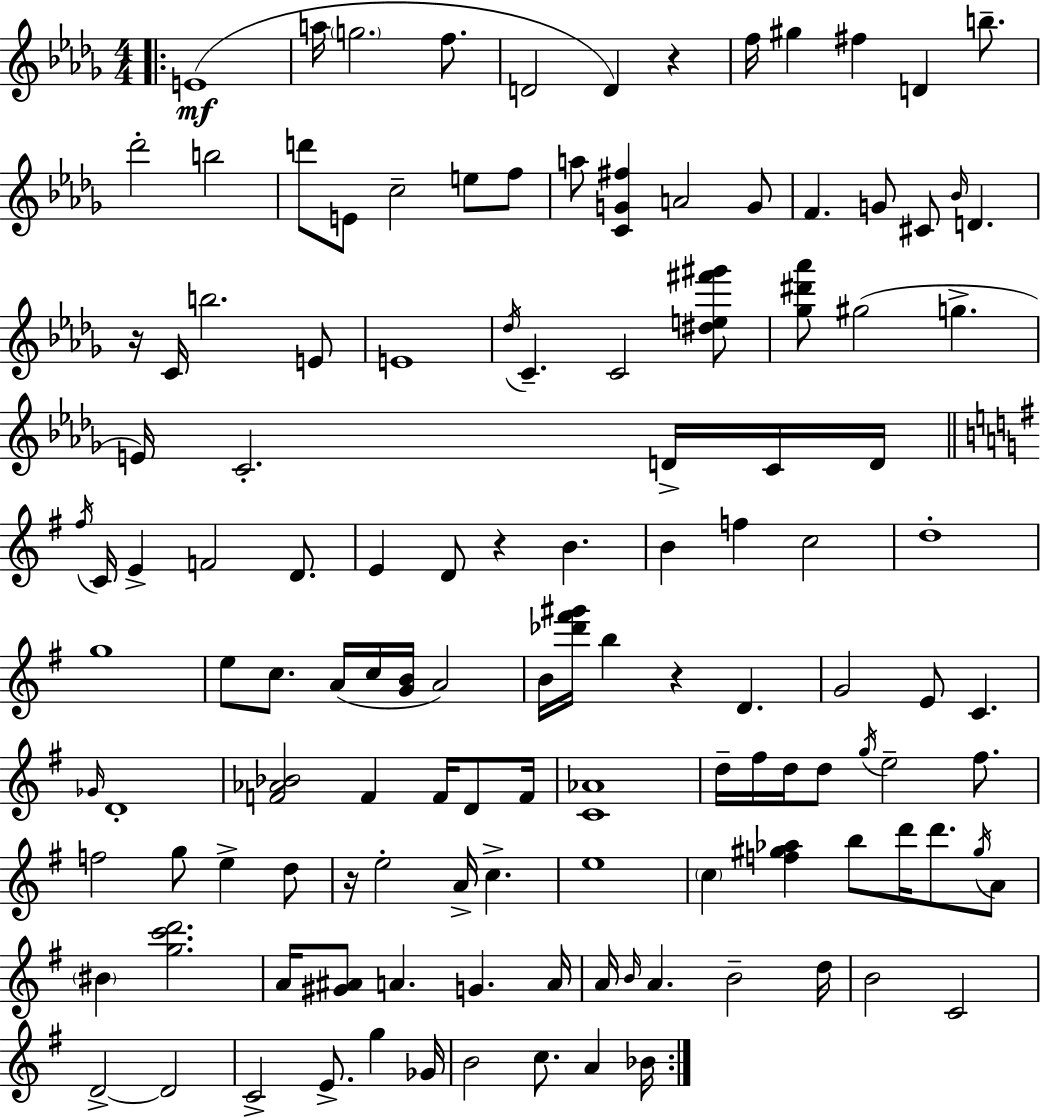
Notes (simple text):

E4/w A5/s G5/h. F5/e. D4/h D4/q R/q F5/s G#5/q F#5/q D4/q B5/e. Db6/h B5/h D6/e E4/e C5/h E5/e F5/e A5/e [C4,G4,F#5]/q A4/h G4/e F4/q. G4/e C#4/e {Bb4/s} D4/q. R/s C4/s B5/h. E4/e E4/w {Db5/s} C4/q. C4/h [D#5,E5,F#6,G#6]/e [Gb5,D#6,Ab6]/e G#5/h G5/q. E4/s C4/h. D4/s C4/s D4/s {F#5/s} C4/s E4/q F4/h D4/e. E4/q D4/e R/q B4/q. B4/q F5/q C5/h D5/w G5/w E5/e C5/e. A4/s C5/s [G4,B4]/s A4/h B4/s [Db6,F#6,G#6]/s B5/q R/q D4/q. G4/h E4/e C4/q. {Gb4/s} D4/w [F4,Ab4,Bb4]/h F4/q F4/s D4/e F4/s [C4,Ab4]/w D5/s F#5/s D5/s D5/e {G5/s} E5/h F#5/e. F5/h G5/e E5/q D5/e R/s E5/h A4/s C5/q. E5/w C5/q [F5,G#5,Ab5]/q B5/e D6/s D6/e. {G#5/s} A4/e B#4/q [G5,C6,D6]/h. A4/s [G#4,A#4]/e A4/q. G4/q. A4/s A4/s {B4/s} A4/q. B4/h D5/s B4/h C4/h D4/h D4/h C4/h E4/e. G5/q Gb4/s B4/h C5/e. A4/q Bb4/s